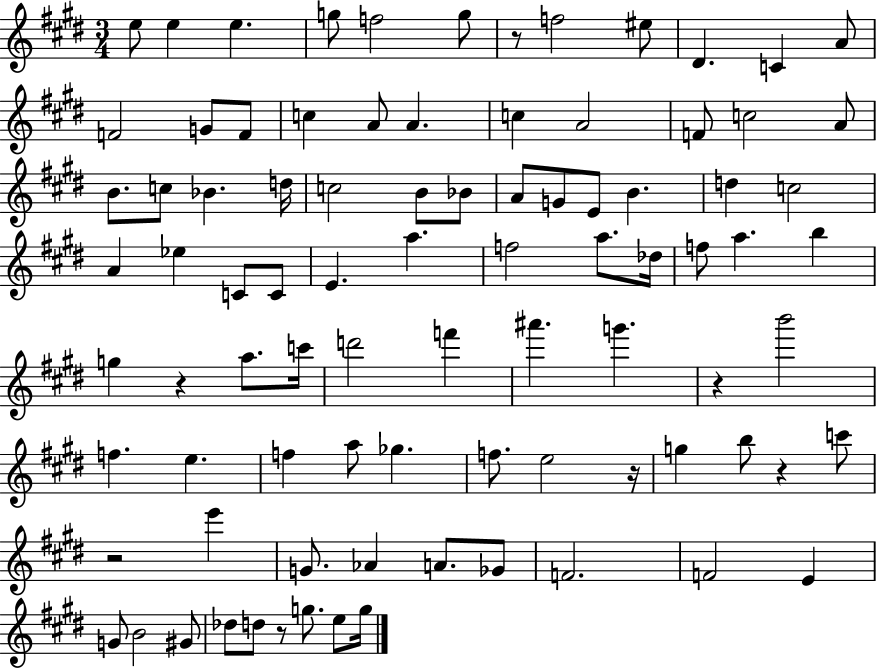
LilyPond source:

{
  \clef treble
  \numericTimeSignature
  \time 3/4
  \key e \major
  e''8 e''4 e''4. | g''8 f''2 g''8 | r8 f''2 eis''8 | dis'4. c'4 a'8 | \break f'2 g'8 f'8 | c''4 a'8 a'4. | c''4 a'2 | f'8 c''2 a'8 | \break b'8. c''8 bes'4. d''16 | c''2 b'8 bes'8 | a'8 g'8 e'8 b'4. | d''4 c''2 | \break a'4 ees''4 c'8 c'8 | e'4. a''4. | f''2 a''8. des''16 | f''8 a''4. b''4 | \break g''4 r4 a''8. c'''16 | d'''2 f'''4 | ais'''4. g'''4. | r4 b'''2 | \break f''4. e''4. | f''4 a''8 ges''4. | f''8. e''2 r16 | g''4 b''8 r4 c'''8 | \break r2 e'''4 | g'8. aes'4 a'8. ges'8 | f'2. | f'2 e'4 | \break g'8 b'2 gis'8 | des''8 d''8 r8 g''8. e''8 g''16 | \bar "|."
}